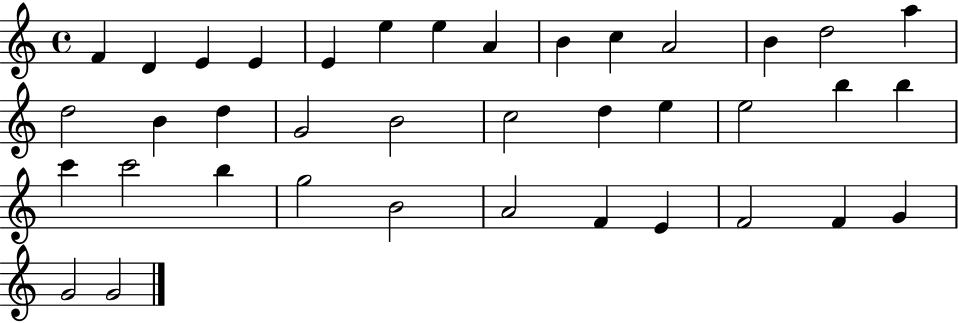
F4/q D4/q E4/q E4/q E4/q E5/q E5/q A4/q B4/q C5/q A4/h B4/q D5/h A5/q D5/h B4/q D5/q G4/h B4/h C5/h D5/q E5/q E5/h B5/q B5/q C6/q C6/h B5/q G5/h B4/h A4/h F4/q E4/q F4/h F4/q G4/q G4/h G4/h